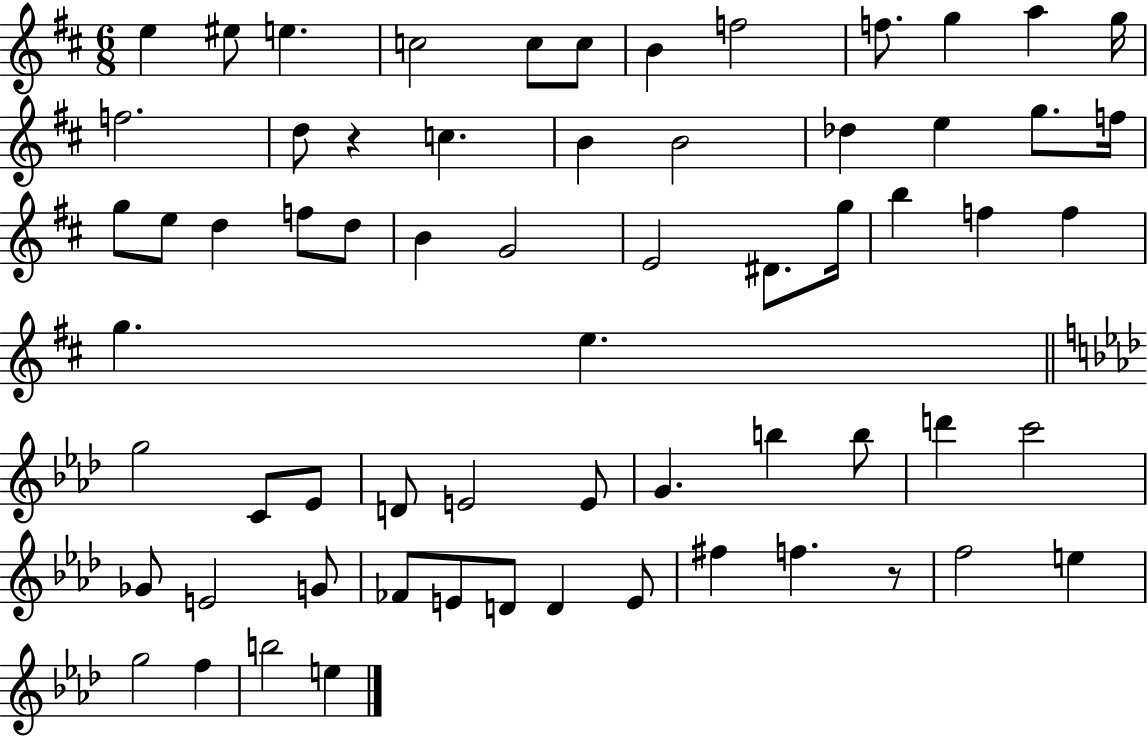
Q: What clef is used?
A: treble